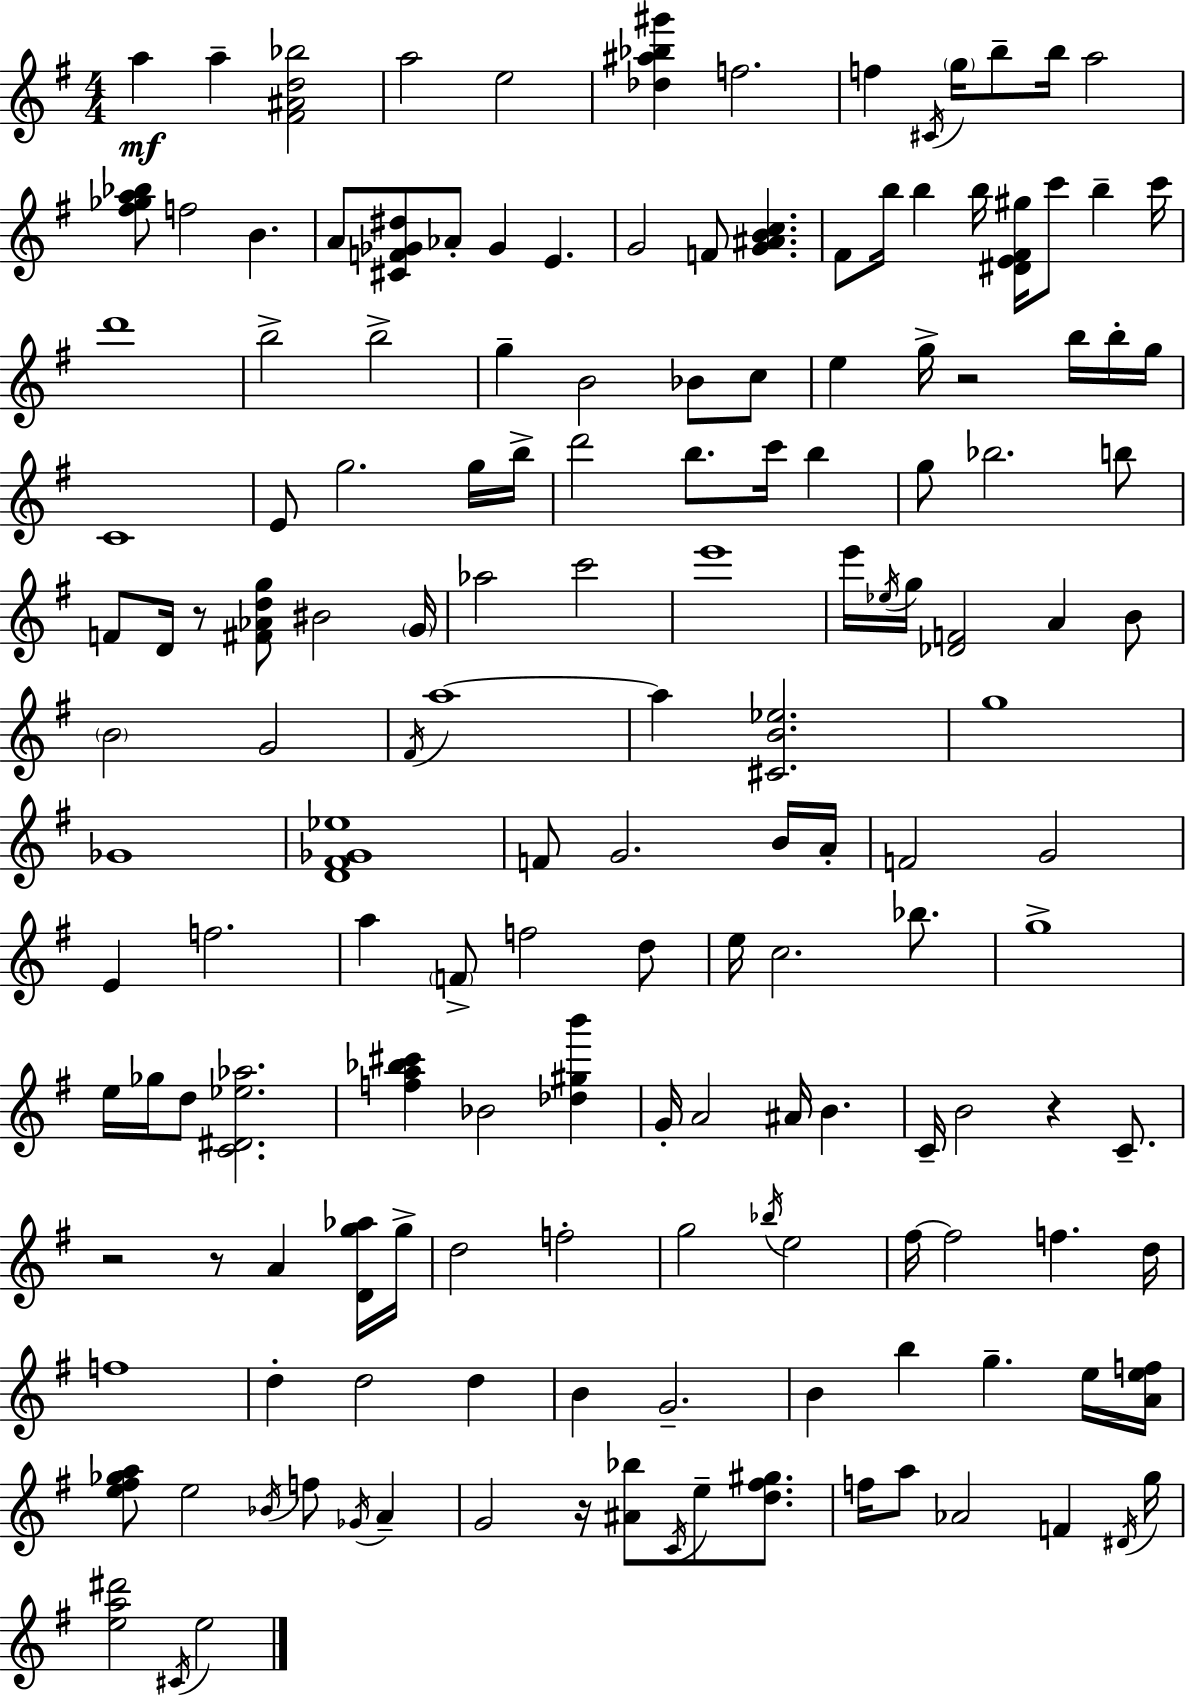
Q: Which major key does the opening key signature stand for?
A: G major